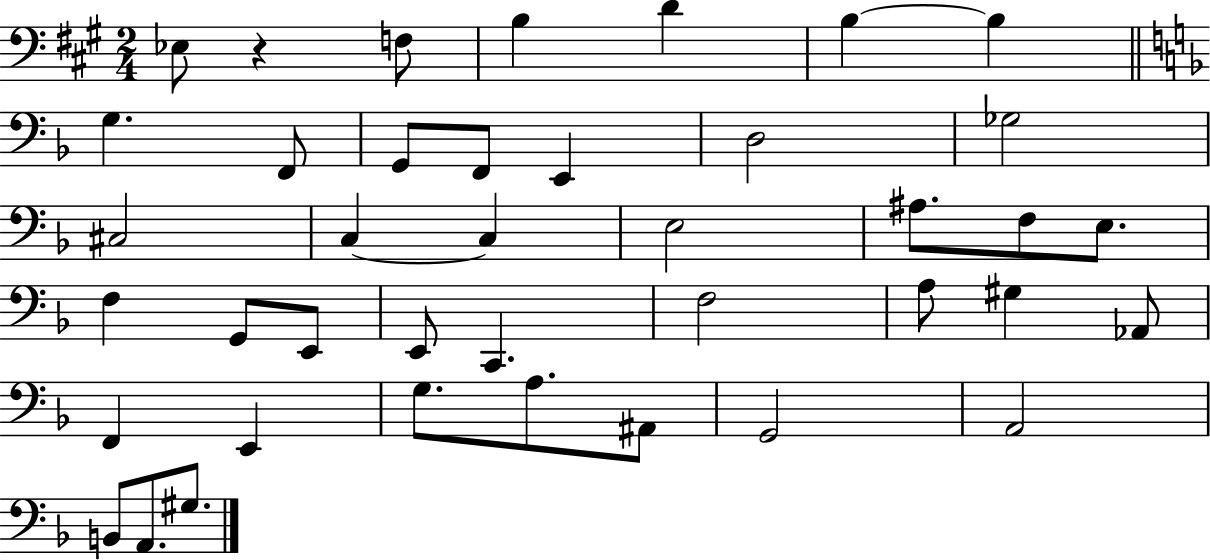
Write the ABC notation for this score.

X:1
T:
M:2/4
L:1/8
K:A clef=bass
_E, z2 =F, | B,2 D2 | B,2- B,2 ||
K:F clef=bass
G,3 F,, | G,, F,, E,,2 | D,4 | _G,4 |
^C,4 | C,2- C,2 | E,4 | ^A,3/2 F, E,3/2 |
F,2 G,, E,, | E,, C,,3 | F,4 | A, ^G,2 _A,, |
F,,2 E,,2 | G,3/2 A,3/2 ^A,, | G,,4 | A,,4 |
=B,, A,,3/2 ^G,3/2 |]